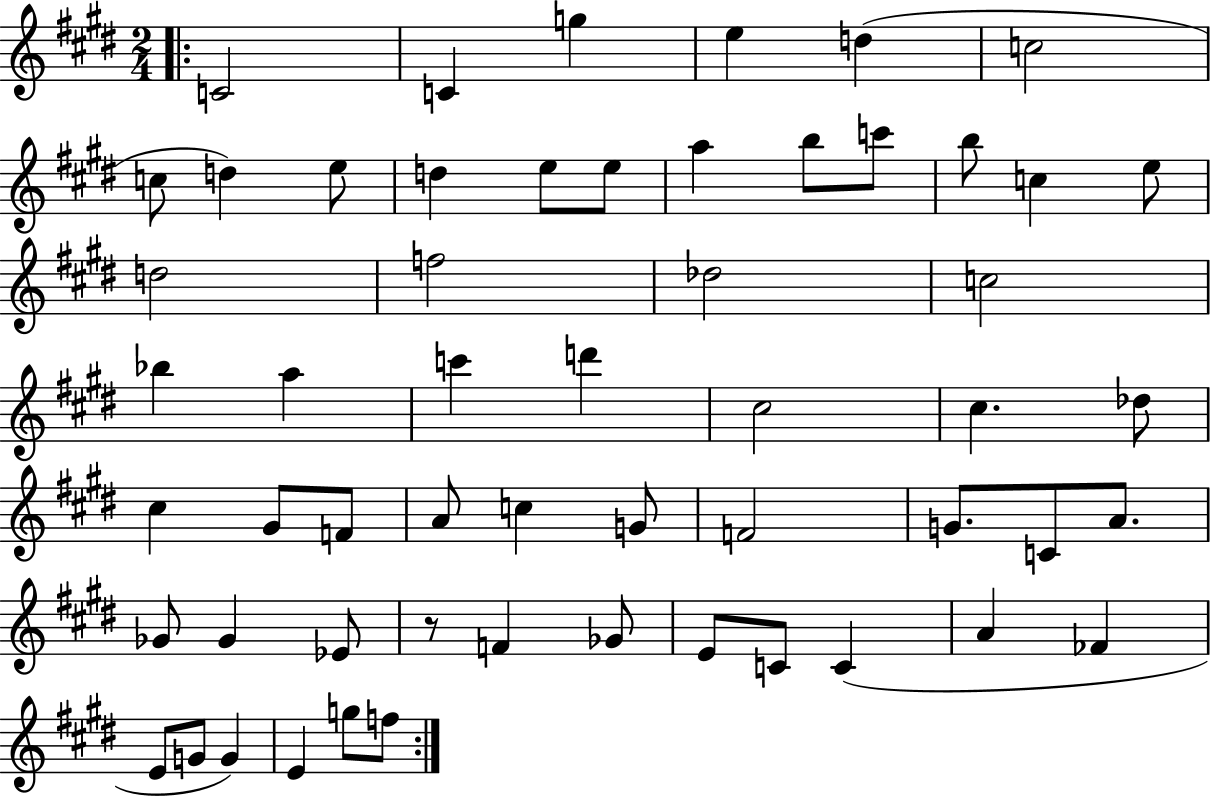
X:1
T:
M:2/4
L:1/8
K:E
|: =C4 | =C2 =g2 | e2 (=d2 | =c4 |
=c =d2) e | =d2 e e | a2 b =c' | b =c2 e |
=d4 | =f4 | _d4 | =c4 |
_b2 a2 | =c'2 =d'2 | c4 | c3 _d |
c2 G =F | A =c2 =G | =F4 | =G3/2 =C A3/2 |
_G _G2 _E | z =F2 _G | E =C (=C2 | A2 _F2 |
E =G =G2) | E2 =g =f :|